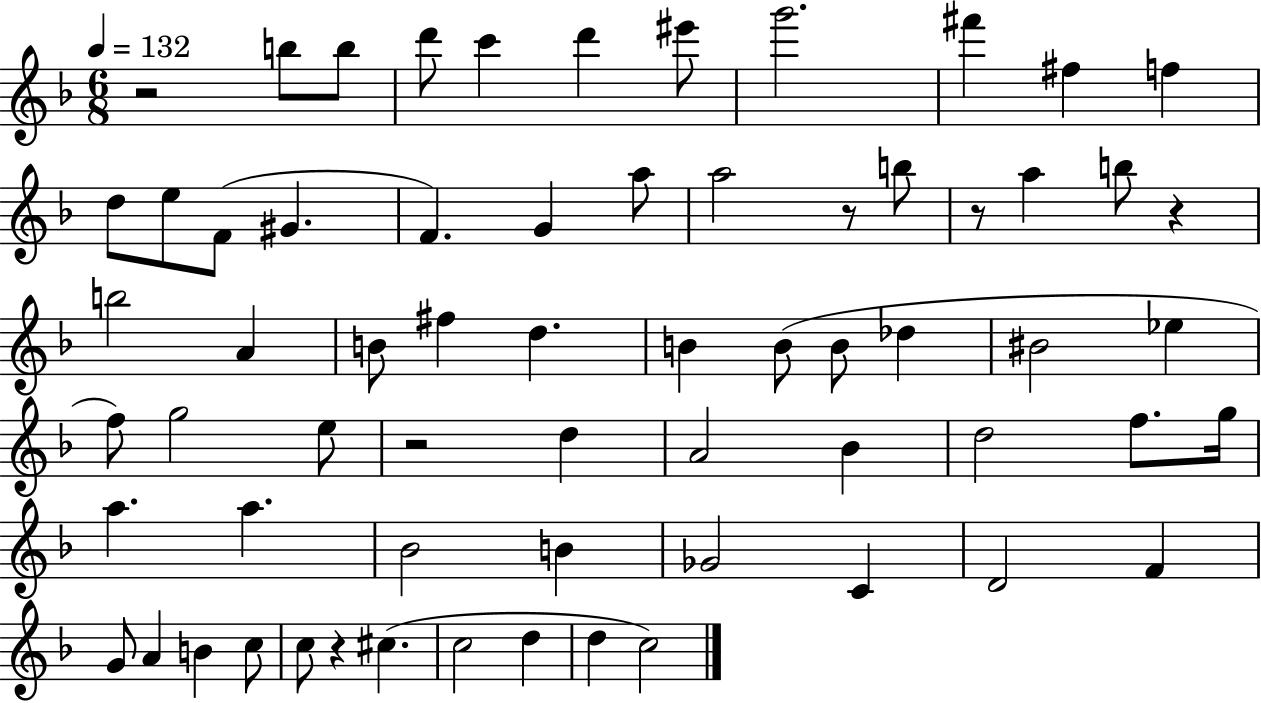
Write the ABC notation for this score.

X:1
T:
M:6/8
L:1/8
Q:1/4=132
K:F
z4 =b =b | d' c'2 d'2 ^e' | g'6 | ^f'2 ^f2 =f2 |
d e (F ^G3 | F3) G2 a | a4 z =b | z a2 =b z2 |
=b4 A2 | =B ^f2 d3 | =B2 (=B =B _d2 | ^B4 _e2 |
f) g4 e | z4 d2 | A4 B2 | d4 f3/2 g/2 |
a3 a3 | B4 =B2 | _G4 C2 | D4 F2 |
G A2 =B2 c | c z2 (^c3 | c4 d2 | d2 c4) |]